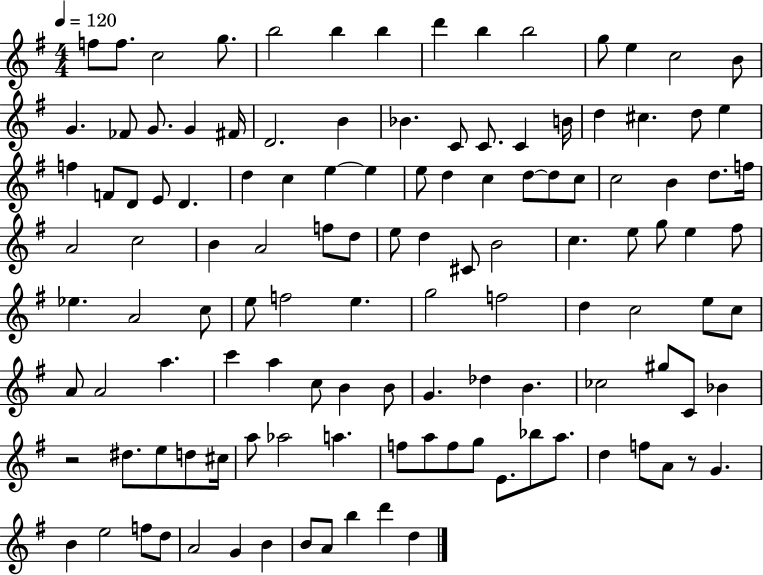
{
  \clef treble
  \numericTimeSignature
  \time 4/4
  \key g \major
  \tempo 4 = 120
  f''8 f''8. c''2 g''8. | b''2 b''4 b''4 | d'''4 b''4 b''2 | g''8 e''4 c''2 b'8 | \break g'4. fes'8 g'8. g'4 fis'16 | d'2. b'4 | bes'4. c'8 c'8. c'4 b'16 | d''4 cis''4. d''8 e''4 | \break f''4 f'8 d'8 e'8 d'4. | d''4 c''4 e''4~ e''4 | e''8 d''4 c''4 d''8~ d''8 c''8 | c''2 b'4 d''8. f''16 | \break a'2 c''2 | b'4 a'2 f''8 d''8 | e''8 d''4 cis'8 b'2 | c''4. e''8 g''8 e''4 fis''8 | \break ees''4. a'2 c''8 | e''8 f''2 e''4. | g''2 f''2 | d''4 c''2 e''8 c''8 | \break a'8 a'2 a''4. | c'''4 a''4 c''8 b'4 b'8 | g'4. des''4 b'4. | ces''2 gis''8 c'8 bes'4 | \break r2 dis''8. e''8 d''8 cis''16 | a''8 aes''2 a''4. | f''8 a''8 f''8 g''8 e'8. bes''8 a''8. | d''4 f''8 a'8 r8 g'4. | \break b'4 e''2 f''8 d''8 | a'2 g'4 b'4 | b'8 a'8 b''4 d'''4 d''4 | \bar "|."
}